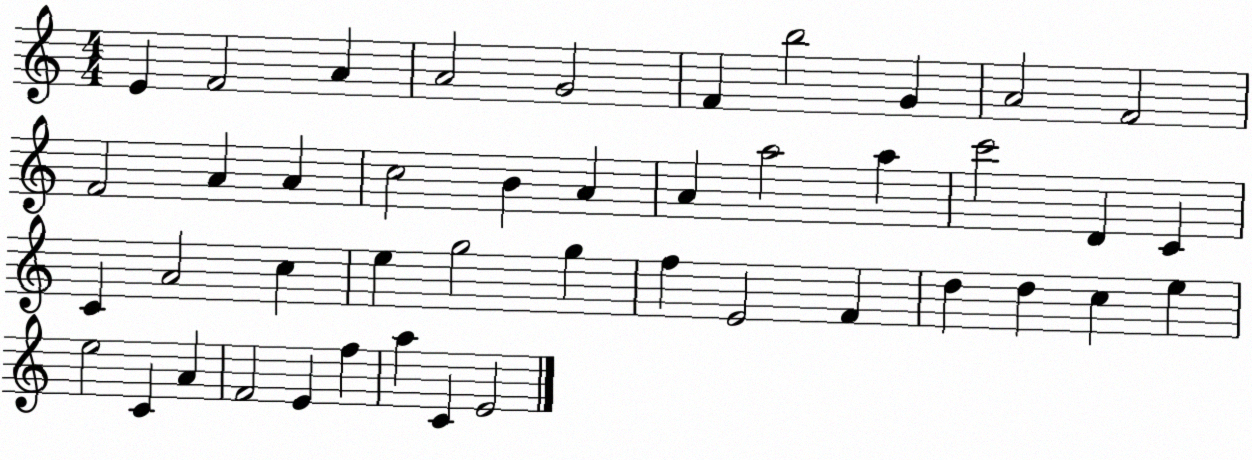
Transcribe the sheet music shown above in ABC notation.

X:1
T:
M:4/4
L:1/8
K:C
E2 F4 A2 | A4 G4 | F2 b4 G2 | A4 F4 |
F4 A2 A2 | c4 B2 A2 | A2 a4 a2 | c'4 D2 C2 |
C2 A4 c2 | e2 g4 g2 | f2 E4 F2 | d2 d2 c2 e2 |
e4 C2 A2 | F4 E2 f2 | a2 C2 E4 |]